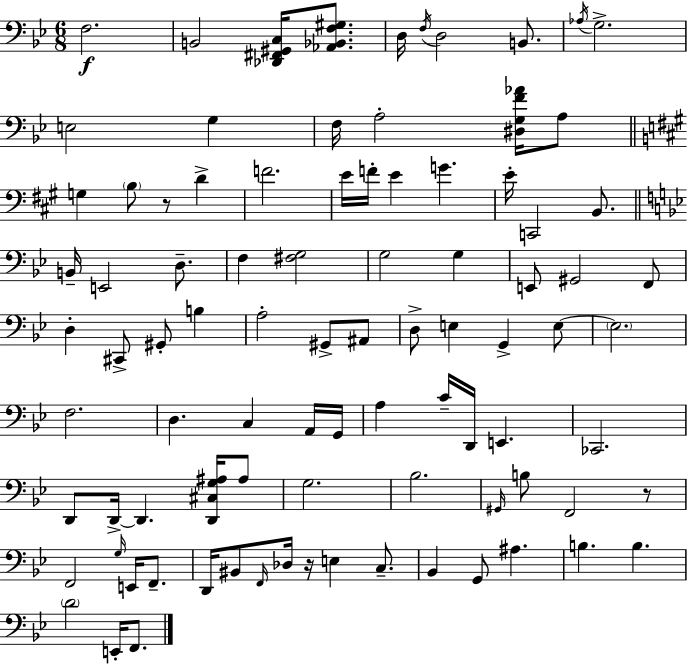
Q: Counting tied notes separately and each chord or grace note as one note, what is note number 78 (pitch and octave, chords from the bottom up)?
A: E3